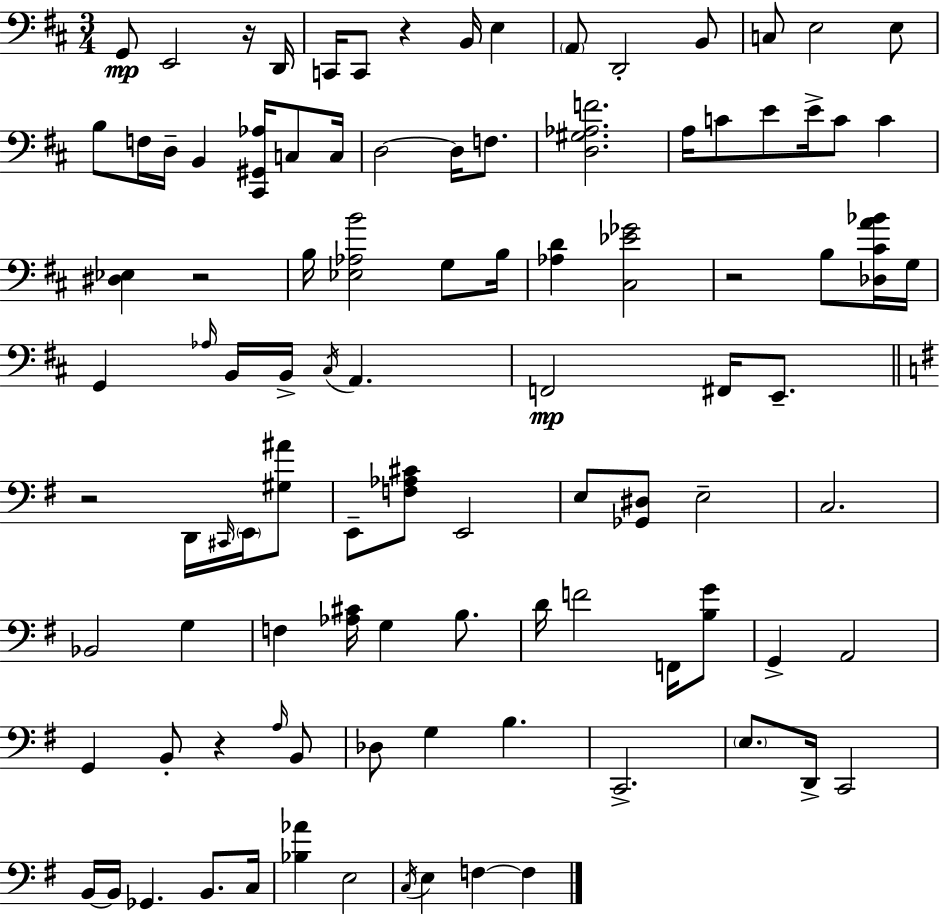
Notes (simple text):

G2/e E2/h R/s D2/s C2/s C2/e R/q B2/s E3/q A2/e D2/h B2/e C3/e E3/h E3/e B3/e F3/s D3/s B2/q [C#2,G#2,Ab3]/s C3/e C3/s D3/h D3/s F3/e. [D3,G#3,Ab3,F4]/h. A3/s C4/e E4/e E4/s C4/e C4/q [D#3,Eb3]/q R/h B3/s [Eb3,Ab3,B4]/h G3/e B3/s [Ab3,D4]/q [C#3,Eb4,Gb4]/h R/h B3/e [Db3,C#4,A4,Bb4]/s G3/s G2/q {Ab3/s} B2/s B2/s {C#3/s} A2/q. F2/h F#2/s E2/e. R/h D2/s {C#2/s} E2/s [G#3,A#4]/e E2/e [F3,Ab3,C#4]/e E2/h E3/e [Gb2,D#3]/e E3/h C3/h. Bb2/h G3/q F3/q [Ab3,C#4]/s G3/q B3/e. D4/s F4/h F2/s [B3,G4]/e G2/q A2/h G2/q B2/e R/q {A3/s} B2/e Db3/e G3/q B3/q. C2/h. E3/e. D2/s C2/h B2/s B2/s Gb2/q. B2/e. C3/s [Bb3,Ab4]/q E3/h {C3/s} E3/q F3/q F3/q